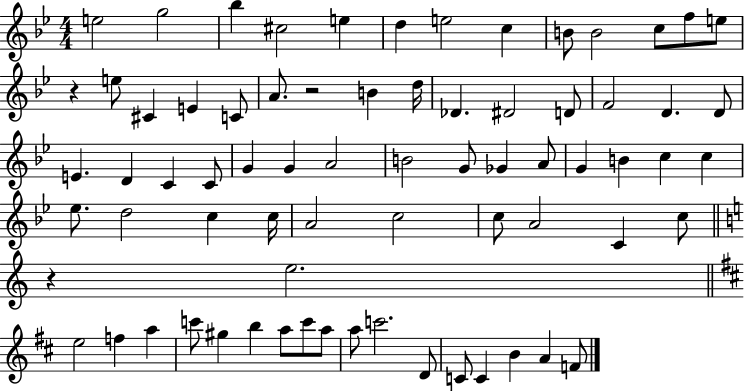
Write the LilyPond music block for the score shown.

{
  \clef treble
  \numericTimeSignature
  \time 4/4
  \key bes \major
  e''2 g''2 | bes''4 cis''2 e''4 | d''4 e''2 c''4 | b'8 b'2 c''8 f''8 e''8 | \break r4 e''8 cis'4 e'4 c'8 | a'8. r2 b'4 d''16 | des'4. dis'2 d'8 | f'2 d'4. d'8 | \break e'4. d'4 c'4 c'8 | g'4 g'4 a'2 | b'2 g'8 ges'4 a'8 | g'4 b'4 c''4 c''4 | \break ees''8. d''2 c''4 c''16 | a'2 c''2 | c''8 a'2 c'4 c''8 | \bar "||" \break \key c \major r4 e''2. | \bar "||" \break \key d \major e''2 f''4 a''4 | c'''8 gis''4 b''4 a''8 c'''8 a''8 | a''8 c'''2. d'8 | c'8 c'4 b'4 a'4 f'8 | \break \bar "|."
}